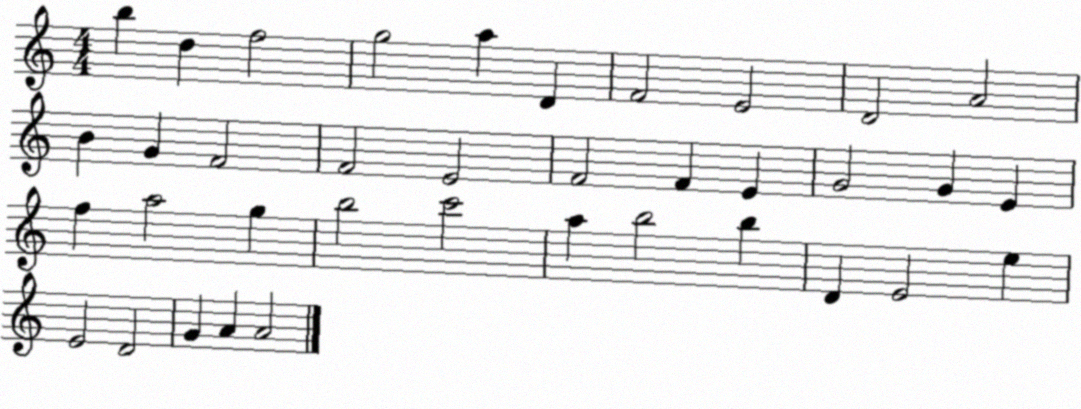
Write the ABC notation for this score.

X:1
T:
M:4/4
L:1/8
K:C
b2 d2 f4 | g4 a2 D2 | F4 E4 | D4 A4 |
B2 G2 F4 | F4 E4 | F4 F2 E2 | G4 G2 E2 |
f2 a4 g2 | b4 c'4 | a2 b4 b2 | D2 E4 e2 |
E4 D4 | G2 A2 A4 |]